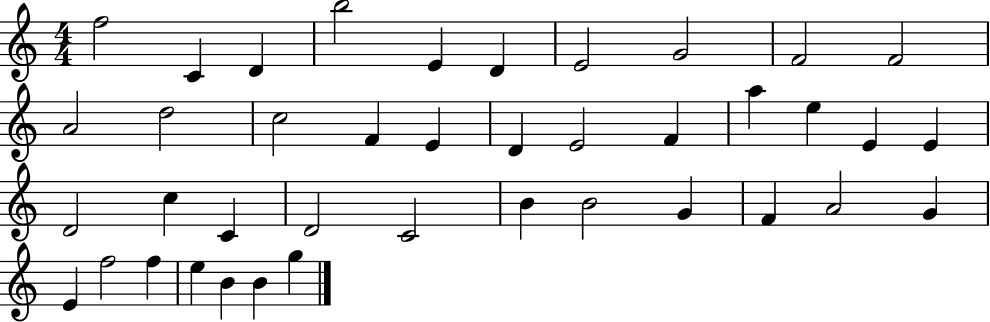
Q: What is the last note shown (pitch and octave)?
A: G5